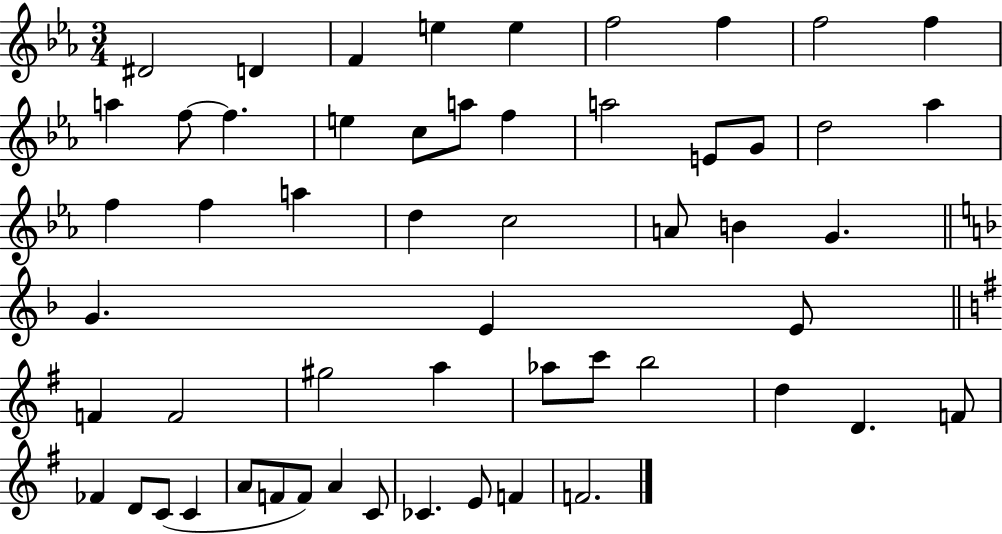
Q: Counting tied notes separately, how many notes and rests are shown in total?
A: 55